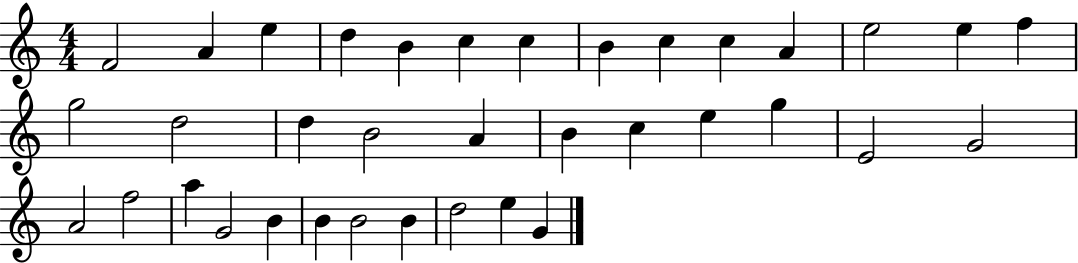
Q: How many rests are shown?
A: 0